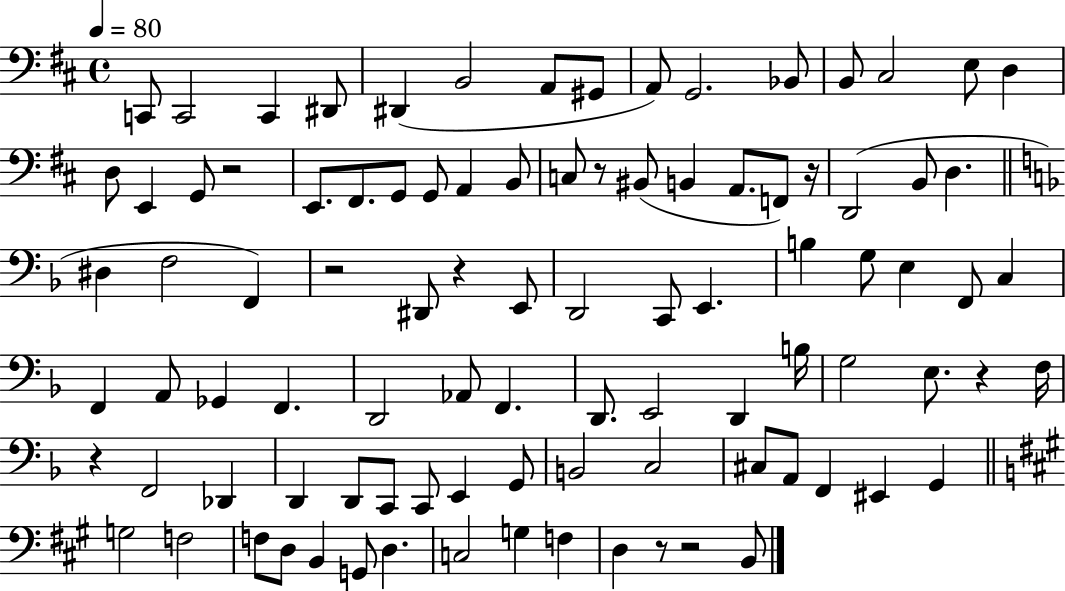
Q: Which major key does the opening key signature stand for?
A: D major